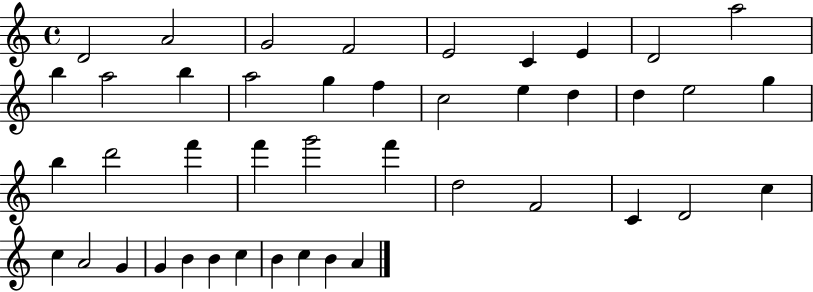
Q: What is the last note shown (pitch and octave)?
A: A4